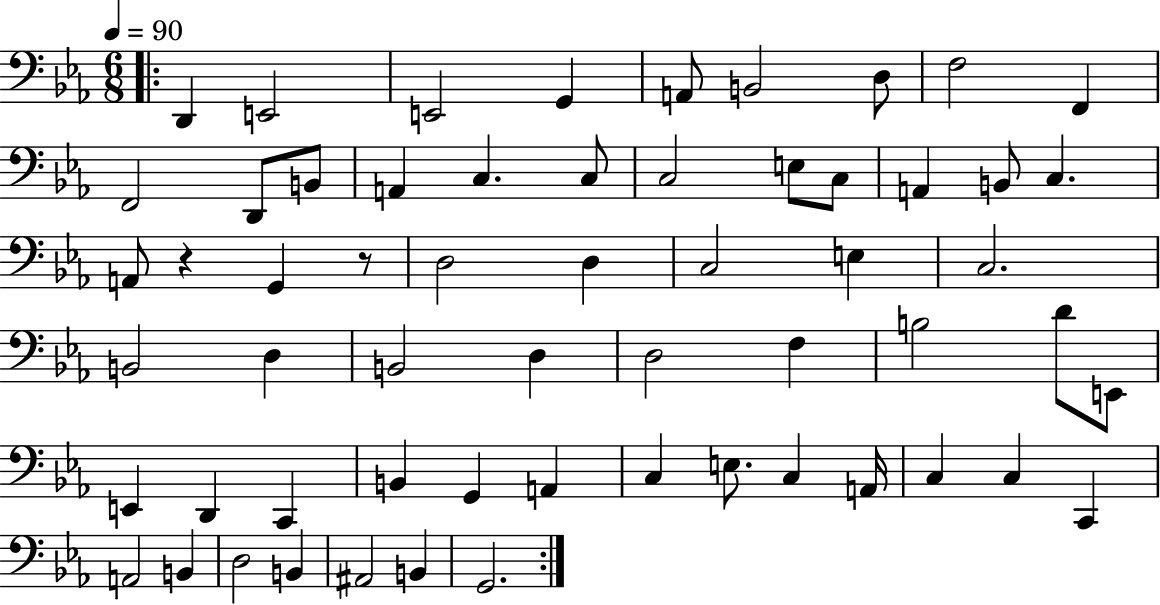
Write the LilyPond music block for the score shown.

{
  \clef bass
  \numericTimeSignature
  \time 6/8
  \key ees \major
  \tempo 4 = 90
  \repeat volta 2 { \bar ".|:" d,4 e,2 | e,2 g,4 | a,8 b,2 d8 | f2 f,4 | \break f,2 d,8 b,8 | a,4 c4. c8 | c2 e8 c8 | a,4 b,8 c4. | \break a,8 r4 g,4 r8 | d2 d4 | c2 e4 | c2. | \break b,2 d4 | b,2 d4 | d2 f4 | b2 d'8 e,8 | \break e,4 d,4 c,4 | b,4 g,4 a,4 | c4 e8. c4 a,16 | c4 c4 c,4 | \break a,2 b,4 | d2 b,4 | ais,2 b,4 | g,2. | \break }
}